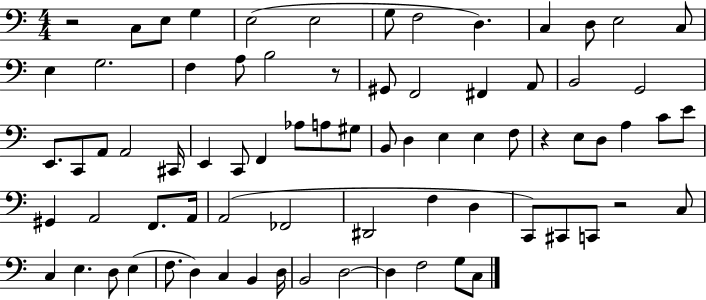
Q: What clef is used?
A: bass